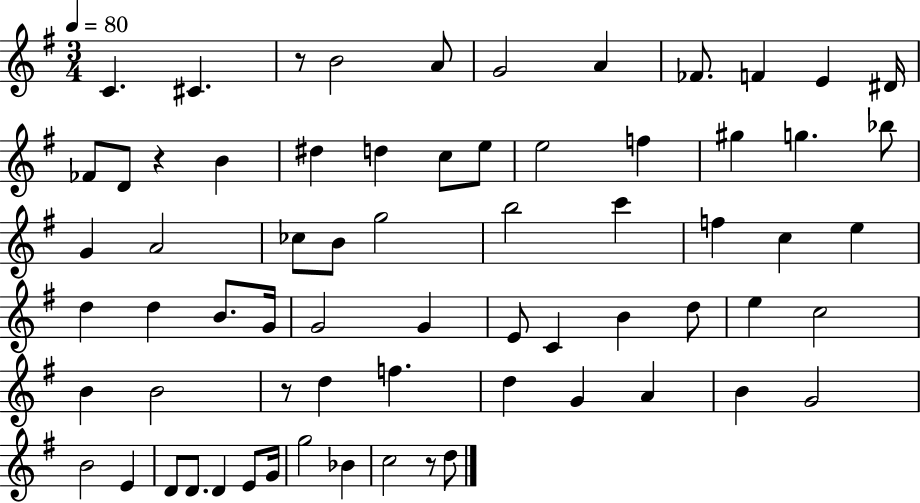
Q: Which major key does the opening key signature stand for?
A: G major